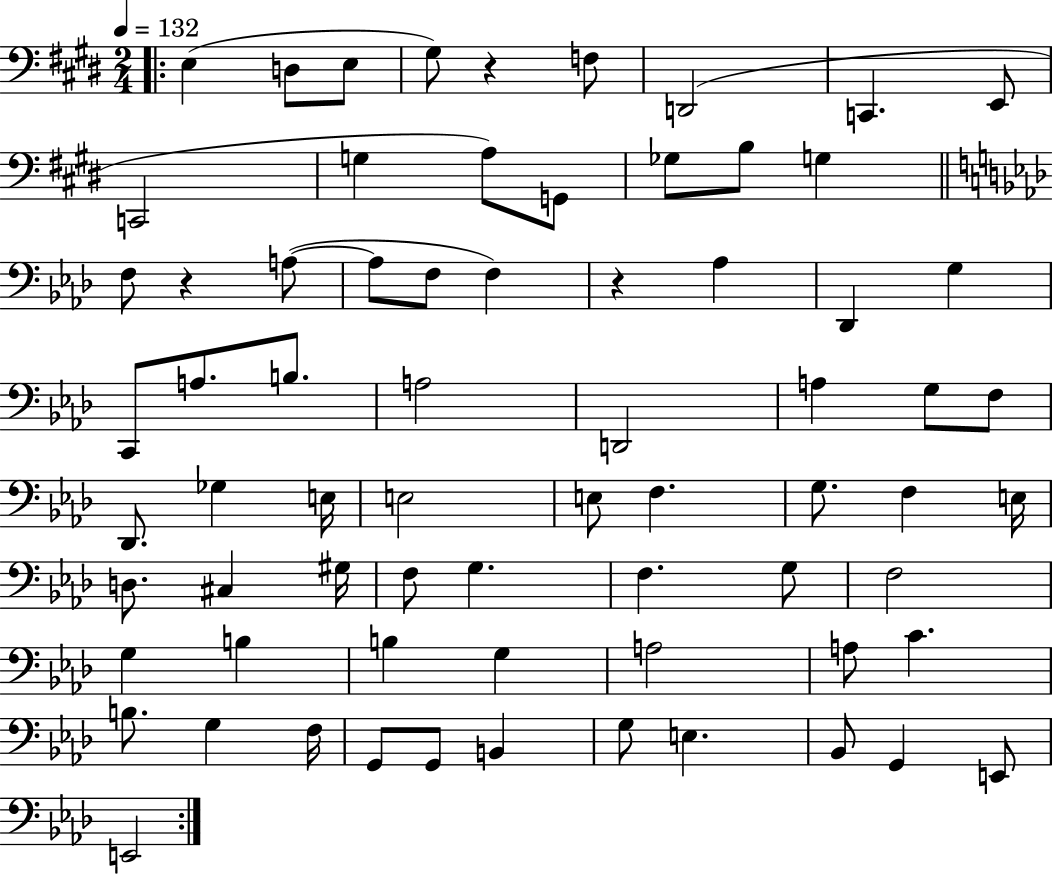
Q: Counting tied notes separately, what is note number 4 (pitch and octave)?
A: G#3